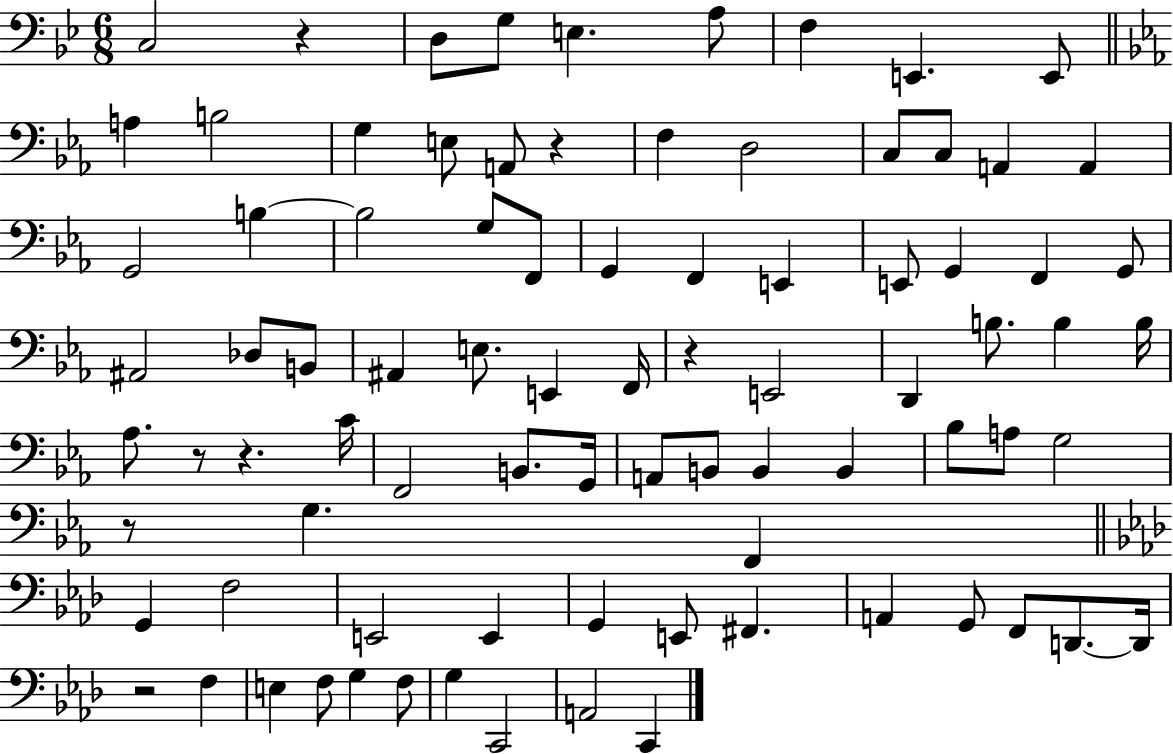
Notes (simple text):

C3/h R/q D3/e G3/e E3/q. A3/e F3/q E2/q. E2/e A3/q B3/h G3/q E3/e A2/e R/q F3/q D3/h C3/e C3/e A2/q A2/q G2/h B3/q B3/h G3/e F2/e G2/q F2/q E2/q E2/e G2/q F2/q G2/e A#2/h Db3/e B2/e A#2/q E3/e. E2/q F2/s R/q E2/h D2/q B3/e. B3/q B3/s Ab3/e. R/e R/q. C4/s F2/h B2/e. G2/s A2/e B2/e B2/q B2/q Bb3/e A3/e G3/h R/e G3/q. F2/q G2/q F3/h E2/h E2/q G2/q E2/e F#2/q. A2/q G2/e F2/e D2/e. D2/s R/h F3/q E3/q F3/e G3/q F3/e G3/q C2/h A2/h C2/q